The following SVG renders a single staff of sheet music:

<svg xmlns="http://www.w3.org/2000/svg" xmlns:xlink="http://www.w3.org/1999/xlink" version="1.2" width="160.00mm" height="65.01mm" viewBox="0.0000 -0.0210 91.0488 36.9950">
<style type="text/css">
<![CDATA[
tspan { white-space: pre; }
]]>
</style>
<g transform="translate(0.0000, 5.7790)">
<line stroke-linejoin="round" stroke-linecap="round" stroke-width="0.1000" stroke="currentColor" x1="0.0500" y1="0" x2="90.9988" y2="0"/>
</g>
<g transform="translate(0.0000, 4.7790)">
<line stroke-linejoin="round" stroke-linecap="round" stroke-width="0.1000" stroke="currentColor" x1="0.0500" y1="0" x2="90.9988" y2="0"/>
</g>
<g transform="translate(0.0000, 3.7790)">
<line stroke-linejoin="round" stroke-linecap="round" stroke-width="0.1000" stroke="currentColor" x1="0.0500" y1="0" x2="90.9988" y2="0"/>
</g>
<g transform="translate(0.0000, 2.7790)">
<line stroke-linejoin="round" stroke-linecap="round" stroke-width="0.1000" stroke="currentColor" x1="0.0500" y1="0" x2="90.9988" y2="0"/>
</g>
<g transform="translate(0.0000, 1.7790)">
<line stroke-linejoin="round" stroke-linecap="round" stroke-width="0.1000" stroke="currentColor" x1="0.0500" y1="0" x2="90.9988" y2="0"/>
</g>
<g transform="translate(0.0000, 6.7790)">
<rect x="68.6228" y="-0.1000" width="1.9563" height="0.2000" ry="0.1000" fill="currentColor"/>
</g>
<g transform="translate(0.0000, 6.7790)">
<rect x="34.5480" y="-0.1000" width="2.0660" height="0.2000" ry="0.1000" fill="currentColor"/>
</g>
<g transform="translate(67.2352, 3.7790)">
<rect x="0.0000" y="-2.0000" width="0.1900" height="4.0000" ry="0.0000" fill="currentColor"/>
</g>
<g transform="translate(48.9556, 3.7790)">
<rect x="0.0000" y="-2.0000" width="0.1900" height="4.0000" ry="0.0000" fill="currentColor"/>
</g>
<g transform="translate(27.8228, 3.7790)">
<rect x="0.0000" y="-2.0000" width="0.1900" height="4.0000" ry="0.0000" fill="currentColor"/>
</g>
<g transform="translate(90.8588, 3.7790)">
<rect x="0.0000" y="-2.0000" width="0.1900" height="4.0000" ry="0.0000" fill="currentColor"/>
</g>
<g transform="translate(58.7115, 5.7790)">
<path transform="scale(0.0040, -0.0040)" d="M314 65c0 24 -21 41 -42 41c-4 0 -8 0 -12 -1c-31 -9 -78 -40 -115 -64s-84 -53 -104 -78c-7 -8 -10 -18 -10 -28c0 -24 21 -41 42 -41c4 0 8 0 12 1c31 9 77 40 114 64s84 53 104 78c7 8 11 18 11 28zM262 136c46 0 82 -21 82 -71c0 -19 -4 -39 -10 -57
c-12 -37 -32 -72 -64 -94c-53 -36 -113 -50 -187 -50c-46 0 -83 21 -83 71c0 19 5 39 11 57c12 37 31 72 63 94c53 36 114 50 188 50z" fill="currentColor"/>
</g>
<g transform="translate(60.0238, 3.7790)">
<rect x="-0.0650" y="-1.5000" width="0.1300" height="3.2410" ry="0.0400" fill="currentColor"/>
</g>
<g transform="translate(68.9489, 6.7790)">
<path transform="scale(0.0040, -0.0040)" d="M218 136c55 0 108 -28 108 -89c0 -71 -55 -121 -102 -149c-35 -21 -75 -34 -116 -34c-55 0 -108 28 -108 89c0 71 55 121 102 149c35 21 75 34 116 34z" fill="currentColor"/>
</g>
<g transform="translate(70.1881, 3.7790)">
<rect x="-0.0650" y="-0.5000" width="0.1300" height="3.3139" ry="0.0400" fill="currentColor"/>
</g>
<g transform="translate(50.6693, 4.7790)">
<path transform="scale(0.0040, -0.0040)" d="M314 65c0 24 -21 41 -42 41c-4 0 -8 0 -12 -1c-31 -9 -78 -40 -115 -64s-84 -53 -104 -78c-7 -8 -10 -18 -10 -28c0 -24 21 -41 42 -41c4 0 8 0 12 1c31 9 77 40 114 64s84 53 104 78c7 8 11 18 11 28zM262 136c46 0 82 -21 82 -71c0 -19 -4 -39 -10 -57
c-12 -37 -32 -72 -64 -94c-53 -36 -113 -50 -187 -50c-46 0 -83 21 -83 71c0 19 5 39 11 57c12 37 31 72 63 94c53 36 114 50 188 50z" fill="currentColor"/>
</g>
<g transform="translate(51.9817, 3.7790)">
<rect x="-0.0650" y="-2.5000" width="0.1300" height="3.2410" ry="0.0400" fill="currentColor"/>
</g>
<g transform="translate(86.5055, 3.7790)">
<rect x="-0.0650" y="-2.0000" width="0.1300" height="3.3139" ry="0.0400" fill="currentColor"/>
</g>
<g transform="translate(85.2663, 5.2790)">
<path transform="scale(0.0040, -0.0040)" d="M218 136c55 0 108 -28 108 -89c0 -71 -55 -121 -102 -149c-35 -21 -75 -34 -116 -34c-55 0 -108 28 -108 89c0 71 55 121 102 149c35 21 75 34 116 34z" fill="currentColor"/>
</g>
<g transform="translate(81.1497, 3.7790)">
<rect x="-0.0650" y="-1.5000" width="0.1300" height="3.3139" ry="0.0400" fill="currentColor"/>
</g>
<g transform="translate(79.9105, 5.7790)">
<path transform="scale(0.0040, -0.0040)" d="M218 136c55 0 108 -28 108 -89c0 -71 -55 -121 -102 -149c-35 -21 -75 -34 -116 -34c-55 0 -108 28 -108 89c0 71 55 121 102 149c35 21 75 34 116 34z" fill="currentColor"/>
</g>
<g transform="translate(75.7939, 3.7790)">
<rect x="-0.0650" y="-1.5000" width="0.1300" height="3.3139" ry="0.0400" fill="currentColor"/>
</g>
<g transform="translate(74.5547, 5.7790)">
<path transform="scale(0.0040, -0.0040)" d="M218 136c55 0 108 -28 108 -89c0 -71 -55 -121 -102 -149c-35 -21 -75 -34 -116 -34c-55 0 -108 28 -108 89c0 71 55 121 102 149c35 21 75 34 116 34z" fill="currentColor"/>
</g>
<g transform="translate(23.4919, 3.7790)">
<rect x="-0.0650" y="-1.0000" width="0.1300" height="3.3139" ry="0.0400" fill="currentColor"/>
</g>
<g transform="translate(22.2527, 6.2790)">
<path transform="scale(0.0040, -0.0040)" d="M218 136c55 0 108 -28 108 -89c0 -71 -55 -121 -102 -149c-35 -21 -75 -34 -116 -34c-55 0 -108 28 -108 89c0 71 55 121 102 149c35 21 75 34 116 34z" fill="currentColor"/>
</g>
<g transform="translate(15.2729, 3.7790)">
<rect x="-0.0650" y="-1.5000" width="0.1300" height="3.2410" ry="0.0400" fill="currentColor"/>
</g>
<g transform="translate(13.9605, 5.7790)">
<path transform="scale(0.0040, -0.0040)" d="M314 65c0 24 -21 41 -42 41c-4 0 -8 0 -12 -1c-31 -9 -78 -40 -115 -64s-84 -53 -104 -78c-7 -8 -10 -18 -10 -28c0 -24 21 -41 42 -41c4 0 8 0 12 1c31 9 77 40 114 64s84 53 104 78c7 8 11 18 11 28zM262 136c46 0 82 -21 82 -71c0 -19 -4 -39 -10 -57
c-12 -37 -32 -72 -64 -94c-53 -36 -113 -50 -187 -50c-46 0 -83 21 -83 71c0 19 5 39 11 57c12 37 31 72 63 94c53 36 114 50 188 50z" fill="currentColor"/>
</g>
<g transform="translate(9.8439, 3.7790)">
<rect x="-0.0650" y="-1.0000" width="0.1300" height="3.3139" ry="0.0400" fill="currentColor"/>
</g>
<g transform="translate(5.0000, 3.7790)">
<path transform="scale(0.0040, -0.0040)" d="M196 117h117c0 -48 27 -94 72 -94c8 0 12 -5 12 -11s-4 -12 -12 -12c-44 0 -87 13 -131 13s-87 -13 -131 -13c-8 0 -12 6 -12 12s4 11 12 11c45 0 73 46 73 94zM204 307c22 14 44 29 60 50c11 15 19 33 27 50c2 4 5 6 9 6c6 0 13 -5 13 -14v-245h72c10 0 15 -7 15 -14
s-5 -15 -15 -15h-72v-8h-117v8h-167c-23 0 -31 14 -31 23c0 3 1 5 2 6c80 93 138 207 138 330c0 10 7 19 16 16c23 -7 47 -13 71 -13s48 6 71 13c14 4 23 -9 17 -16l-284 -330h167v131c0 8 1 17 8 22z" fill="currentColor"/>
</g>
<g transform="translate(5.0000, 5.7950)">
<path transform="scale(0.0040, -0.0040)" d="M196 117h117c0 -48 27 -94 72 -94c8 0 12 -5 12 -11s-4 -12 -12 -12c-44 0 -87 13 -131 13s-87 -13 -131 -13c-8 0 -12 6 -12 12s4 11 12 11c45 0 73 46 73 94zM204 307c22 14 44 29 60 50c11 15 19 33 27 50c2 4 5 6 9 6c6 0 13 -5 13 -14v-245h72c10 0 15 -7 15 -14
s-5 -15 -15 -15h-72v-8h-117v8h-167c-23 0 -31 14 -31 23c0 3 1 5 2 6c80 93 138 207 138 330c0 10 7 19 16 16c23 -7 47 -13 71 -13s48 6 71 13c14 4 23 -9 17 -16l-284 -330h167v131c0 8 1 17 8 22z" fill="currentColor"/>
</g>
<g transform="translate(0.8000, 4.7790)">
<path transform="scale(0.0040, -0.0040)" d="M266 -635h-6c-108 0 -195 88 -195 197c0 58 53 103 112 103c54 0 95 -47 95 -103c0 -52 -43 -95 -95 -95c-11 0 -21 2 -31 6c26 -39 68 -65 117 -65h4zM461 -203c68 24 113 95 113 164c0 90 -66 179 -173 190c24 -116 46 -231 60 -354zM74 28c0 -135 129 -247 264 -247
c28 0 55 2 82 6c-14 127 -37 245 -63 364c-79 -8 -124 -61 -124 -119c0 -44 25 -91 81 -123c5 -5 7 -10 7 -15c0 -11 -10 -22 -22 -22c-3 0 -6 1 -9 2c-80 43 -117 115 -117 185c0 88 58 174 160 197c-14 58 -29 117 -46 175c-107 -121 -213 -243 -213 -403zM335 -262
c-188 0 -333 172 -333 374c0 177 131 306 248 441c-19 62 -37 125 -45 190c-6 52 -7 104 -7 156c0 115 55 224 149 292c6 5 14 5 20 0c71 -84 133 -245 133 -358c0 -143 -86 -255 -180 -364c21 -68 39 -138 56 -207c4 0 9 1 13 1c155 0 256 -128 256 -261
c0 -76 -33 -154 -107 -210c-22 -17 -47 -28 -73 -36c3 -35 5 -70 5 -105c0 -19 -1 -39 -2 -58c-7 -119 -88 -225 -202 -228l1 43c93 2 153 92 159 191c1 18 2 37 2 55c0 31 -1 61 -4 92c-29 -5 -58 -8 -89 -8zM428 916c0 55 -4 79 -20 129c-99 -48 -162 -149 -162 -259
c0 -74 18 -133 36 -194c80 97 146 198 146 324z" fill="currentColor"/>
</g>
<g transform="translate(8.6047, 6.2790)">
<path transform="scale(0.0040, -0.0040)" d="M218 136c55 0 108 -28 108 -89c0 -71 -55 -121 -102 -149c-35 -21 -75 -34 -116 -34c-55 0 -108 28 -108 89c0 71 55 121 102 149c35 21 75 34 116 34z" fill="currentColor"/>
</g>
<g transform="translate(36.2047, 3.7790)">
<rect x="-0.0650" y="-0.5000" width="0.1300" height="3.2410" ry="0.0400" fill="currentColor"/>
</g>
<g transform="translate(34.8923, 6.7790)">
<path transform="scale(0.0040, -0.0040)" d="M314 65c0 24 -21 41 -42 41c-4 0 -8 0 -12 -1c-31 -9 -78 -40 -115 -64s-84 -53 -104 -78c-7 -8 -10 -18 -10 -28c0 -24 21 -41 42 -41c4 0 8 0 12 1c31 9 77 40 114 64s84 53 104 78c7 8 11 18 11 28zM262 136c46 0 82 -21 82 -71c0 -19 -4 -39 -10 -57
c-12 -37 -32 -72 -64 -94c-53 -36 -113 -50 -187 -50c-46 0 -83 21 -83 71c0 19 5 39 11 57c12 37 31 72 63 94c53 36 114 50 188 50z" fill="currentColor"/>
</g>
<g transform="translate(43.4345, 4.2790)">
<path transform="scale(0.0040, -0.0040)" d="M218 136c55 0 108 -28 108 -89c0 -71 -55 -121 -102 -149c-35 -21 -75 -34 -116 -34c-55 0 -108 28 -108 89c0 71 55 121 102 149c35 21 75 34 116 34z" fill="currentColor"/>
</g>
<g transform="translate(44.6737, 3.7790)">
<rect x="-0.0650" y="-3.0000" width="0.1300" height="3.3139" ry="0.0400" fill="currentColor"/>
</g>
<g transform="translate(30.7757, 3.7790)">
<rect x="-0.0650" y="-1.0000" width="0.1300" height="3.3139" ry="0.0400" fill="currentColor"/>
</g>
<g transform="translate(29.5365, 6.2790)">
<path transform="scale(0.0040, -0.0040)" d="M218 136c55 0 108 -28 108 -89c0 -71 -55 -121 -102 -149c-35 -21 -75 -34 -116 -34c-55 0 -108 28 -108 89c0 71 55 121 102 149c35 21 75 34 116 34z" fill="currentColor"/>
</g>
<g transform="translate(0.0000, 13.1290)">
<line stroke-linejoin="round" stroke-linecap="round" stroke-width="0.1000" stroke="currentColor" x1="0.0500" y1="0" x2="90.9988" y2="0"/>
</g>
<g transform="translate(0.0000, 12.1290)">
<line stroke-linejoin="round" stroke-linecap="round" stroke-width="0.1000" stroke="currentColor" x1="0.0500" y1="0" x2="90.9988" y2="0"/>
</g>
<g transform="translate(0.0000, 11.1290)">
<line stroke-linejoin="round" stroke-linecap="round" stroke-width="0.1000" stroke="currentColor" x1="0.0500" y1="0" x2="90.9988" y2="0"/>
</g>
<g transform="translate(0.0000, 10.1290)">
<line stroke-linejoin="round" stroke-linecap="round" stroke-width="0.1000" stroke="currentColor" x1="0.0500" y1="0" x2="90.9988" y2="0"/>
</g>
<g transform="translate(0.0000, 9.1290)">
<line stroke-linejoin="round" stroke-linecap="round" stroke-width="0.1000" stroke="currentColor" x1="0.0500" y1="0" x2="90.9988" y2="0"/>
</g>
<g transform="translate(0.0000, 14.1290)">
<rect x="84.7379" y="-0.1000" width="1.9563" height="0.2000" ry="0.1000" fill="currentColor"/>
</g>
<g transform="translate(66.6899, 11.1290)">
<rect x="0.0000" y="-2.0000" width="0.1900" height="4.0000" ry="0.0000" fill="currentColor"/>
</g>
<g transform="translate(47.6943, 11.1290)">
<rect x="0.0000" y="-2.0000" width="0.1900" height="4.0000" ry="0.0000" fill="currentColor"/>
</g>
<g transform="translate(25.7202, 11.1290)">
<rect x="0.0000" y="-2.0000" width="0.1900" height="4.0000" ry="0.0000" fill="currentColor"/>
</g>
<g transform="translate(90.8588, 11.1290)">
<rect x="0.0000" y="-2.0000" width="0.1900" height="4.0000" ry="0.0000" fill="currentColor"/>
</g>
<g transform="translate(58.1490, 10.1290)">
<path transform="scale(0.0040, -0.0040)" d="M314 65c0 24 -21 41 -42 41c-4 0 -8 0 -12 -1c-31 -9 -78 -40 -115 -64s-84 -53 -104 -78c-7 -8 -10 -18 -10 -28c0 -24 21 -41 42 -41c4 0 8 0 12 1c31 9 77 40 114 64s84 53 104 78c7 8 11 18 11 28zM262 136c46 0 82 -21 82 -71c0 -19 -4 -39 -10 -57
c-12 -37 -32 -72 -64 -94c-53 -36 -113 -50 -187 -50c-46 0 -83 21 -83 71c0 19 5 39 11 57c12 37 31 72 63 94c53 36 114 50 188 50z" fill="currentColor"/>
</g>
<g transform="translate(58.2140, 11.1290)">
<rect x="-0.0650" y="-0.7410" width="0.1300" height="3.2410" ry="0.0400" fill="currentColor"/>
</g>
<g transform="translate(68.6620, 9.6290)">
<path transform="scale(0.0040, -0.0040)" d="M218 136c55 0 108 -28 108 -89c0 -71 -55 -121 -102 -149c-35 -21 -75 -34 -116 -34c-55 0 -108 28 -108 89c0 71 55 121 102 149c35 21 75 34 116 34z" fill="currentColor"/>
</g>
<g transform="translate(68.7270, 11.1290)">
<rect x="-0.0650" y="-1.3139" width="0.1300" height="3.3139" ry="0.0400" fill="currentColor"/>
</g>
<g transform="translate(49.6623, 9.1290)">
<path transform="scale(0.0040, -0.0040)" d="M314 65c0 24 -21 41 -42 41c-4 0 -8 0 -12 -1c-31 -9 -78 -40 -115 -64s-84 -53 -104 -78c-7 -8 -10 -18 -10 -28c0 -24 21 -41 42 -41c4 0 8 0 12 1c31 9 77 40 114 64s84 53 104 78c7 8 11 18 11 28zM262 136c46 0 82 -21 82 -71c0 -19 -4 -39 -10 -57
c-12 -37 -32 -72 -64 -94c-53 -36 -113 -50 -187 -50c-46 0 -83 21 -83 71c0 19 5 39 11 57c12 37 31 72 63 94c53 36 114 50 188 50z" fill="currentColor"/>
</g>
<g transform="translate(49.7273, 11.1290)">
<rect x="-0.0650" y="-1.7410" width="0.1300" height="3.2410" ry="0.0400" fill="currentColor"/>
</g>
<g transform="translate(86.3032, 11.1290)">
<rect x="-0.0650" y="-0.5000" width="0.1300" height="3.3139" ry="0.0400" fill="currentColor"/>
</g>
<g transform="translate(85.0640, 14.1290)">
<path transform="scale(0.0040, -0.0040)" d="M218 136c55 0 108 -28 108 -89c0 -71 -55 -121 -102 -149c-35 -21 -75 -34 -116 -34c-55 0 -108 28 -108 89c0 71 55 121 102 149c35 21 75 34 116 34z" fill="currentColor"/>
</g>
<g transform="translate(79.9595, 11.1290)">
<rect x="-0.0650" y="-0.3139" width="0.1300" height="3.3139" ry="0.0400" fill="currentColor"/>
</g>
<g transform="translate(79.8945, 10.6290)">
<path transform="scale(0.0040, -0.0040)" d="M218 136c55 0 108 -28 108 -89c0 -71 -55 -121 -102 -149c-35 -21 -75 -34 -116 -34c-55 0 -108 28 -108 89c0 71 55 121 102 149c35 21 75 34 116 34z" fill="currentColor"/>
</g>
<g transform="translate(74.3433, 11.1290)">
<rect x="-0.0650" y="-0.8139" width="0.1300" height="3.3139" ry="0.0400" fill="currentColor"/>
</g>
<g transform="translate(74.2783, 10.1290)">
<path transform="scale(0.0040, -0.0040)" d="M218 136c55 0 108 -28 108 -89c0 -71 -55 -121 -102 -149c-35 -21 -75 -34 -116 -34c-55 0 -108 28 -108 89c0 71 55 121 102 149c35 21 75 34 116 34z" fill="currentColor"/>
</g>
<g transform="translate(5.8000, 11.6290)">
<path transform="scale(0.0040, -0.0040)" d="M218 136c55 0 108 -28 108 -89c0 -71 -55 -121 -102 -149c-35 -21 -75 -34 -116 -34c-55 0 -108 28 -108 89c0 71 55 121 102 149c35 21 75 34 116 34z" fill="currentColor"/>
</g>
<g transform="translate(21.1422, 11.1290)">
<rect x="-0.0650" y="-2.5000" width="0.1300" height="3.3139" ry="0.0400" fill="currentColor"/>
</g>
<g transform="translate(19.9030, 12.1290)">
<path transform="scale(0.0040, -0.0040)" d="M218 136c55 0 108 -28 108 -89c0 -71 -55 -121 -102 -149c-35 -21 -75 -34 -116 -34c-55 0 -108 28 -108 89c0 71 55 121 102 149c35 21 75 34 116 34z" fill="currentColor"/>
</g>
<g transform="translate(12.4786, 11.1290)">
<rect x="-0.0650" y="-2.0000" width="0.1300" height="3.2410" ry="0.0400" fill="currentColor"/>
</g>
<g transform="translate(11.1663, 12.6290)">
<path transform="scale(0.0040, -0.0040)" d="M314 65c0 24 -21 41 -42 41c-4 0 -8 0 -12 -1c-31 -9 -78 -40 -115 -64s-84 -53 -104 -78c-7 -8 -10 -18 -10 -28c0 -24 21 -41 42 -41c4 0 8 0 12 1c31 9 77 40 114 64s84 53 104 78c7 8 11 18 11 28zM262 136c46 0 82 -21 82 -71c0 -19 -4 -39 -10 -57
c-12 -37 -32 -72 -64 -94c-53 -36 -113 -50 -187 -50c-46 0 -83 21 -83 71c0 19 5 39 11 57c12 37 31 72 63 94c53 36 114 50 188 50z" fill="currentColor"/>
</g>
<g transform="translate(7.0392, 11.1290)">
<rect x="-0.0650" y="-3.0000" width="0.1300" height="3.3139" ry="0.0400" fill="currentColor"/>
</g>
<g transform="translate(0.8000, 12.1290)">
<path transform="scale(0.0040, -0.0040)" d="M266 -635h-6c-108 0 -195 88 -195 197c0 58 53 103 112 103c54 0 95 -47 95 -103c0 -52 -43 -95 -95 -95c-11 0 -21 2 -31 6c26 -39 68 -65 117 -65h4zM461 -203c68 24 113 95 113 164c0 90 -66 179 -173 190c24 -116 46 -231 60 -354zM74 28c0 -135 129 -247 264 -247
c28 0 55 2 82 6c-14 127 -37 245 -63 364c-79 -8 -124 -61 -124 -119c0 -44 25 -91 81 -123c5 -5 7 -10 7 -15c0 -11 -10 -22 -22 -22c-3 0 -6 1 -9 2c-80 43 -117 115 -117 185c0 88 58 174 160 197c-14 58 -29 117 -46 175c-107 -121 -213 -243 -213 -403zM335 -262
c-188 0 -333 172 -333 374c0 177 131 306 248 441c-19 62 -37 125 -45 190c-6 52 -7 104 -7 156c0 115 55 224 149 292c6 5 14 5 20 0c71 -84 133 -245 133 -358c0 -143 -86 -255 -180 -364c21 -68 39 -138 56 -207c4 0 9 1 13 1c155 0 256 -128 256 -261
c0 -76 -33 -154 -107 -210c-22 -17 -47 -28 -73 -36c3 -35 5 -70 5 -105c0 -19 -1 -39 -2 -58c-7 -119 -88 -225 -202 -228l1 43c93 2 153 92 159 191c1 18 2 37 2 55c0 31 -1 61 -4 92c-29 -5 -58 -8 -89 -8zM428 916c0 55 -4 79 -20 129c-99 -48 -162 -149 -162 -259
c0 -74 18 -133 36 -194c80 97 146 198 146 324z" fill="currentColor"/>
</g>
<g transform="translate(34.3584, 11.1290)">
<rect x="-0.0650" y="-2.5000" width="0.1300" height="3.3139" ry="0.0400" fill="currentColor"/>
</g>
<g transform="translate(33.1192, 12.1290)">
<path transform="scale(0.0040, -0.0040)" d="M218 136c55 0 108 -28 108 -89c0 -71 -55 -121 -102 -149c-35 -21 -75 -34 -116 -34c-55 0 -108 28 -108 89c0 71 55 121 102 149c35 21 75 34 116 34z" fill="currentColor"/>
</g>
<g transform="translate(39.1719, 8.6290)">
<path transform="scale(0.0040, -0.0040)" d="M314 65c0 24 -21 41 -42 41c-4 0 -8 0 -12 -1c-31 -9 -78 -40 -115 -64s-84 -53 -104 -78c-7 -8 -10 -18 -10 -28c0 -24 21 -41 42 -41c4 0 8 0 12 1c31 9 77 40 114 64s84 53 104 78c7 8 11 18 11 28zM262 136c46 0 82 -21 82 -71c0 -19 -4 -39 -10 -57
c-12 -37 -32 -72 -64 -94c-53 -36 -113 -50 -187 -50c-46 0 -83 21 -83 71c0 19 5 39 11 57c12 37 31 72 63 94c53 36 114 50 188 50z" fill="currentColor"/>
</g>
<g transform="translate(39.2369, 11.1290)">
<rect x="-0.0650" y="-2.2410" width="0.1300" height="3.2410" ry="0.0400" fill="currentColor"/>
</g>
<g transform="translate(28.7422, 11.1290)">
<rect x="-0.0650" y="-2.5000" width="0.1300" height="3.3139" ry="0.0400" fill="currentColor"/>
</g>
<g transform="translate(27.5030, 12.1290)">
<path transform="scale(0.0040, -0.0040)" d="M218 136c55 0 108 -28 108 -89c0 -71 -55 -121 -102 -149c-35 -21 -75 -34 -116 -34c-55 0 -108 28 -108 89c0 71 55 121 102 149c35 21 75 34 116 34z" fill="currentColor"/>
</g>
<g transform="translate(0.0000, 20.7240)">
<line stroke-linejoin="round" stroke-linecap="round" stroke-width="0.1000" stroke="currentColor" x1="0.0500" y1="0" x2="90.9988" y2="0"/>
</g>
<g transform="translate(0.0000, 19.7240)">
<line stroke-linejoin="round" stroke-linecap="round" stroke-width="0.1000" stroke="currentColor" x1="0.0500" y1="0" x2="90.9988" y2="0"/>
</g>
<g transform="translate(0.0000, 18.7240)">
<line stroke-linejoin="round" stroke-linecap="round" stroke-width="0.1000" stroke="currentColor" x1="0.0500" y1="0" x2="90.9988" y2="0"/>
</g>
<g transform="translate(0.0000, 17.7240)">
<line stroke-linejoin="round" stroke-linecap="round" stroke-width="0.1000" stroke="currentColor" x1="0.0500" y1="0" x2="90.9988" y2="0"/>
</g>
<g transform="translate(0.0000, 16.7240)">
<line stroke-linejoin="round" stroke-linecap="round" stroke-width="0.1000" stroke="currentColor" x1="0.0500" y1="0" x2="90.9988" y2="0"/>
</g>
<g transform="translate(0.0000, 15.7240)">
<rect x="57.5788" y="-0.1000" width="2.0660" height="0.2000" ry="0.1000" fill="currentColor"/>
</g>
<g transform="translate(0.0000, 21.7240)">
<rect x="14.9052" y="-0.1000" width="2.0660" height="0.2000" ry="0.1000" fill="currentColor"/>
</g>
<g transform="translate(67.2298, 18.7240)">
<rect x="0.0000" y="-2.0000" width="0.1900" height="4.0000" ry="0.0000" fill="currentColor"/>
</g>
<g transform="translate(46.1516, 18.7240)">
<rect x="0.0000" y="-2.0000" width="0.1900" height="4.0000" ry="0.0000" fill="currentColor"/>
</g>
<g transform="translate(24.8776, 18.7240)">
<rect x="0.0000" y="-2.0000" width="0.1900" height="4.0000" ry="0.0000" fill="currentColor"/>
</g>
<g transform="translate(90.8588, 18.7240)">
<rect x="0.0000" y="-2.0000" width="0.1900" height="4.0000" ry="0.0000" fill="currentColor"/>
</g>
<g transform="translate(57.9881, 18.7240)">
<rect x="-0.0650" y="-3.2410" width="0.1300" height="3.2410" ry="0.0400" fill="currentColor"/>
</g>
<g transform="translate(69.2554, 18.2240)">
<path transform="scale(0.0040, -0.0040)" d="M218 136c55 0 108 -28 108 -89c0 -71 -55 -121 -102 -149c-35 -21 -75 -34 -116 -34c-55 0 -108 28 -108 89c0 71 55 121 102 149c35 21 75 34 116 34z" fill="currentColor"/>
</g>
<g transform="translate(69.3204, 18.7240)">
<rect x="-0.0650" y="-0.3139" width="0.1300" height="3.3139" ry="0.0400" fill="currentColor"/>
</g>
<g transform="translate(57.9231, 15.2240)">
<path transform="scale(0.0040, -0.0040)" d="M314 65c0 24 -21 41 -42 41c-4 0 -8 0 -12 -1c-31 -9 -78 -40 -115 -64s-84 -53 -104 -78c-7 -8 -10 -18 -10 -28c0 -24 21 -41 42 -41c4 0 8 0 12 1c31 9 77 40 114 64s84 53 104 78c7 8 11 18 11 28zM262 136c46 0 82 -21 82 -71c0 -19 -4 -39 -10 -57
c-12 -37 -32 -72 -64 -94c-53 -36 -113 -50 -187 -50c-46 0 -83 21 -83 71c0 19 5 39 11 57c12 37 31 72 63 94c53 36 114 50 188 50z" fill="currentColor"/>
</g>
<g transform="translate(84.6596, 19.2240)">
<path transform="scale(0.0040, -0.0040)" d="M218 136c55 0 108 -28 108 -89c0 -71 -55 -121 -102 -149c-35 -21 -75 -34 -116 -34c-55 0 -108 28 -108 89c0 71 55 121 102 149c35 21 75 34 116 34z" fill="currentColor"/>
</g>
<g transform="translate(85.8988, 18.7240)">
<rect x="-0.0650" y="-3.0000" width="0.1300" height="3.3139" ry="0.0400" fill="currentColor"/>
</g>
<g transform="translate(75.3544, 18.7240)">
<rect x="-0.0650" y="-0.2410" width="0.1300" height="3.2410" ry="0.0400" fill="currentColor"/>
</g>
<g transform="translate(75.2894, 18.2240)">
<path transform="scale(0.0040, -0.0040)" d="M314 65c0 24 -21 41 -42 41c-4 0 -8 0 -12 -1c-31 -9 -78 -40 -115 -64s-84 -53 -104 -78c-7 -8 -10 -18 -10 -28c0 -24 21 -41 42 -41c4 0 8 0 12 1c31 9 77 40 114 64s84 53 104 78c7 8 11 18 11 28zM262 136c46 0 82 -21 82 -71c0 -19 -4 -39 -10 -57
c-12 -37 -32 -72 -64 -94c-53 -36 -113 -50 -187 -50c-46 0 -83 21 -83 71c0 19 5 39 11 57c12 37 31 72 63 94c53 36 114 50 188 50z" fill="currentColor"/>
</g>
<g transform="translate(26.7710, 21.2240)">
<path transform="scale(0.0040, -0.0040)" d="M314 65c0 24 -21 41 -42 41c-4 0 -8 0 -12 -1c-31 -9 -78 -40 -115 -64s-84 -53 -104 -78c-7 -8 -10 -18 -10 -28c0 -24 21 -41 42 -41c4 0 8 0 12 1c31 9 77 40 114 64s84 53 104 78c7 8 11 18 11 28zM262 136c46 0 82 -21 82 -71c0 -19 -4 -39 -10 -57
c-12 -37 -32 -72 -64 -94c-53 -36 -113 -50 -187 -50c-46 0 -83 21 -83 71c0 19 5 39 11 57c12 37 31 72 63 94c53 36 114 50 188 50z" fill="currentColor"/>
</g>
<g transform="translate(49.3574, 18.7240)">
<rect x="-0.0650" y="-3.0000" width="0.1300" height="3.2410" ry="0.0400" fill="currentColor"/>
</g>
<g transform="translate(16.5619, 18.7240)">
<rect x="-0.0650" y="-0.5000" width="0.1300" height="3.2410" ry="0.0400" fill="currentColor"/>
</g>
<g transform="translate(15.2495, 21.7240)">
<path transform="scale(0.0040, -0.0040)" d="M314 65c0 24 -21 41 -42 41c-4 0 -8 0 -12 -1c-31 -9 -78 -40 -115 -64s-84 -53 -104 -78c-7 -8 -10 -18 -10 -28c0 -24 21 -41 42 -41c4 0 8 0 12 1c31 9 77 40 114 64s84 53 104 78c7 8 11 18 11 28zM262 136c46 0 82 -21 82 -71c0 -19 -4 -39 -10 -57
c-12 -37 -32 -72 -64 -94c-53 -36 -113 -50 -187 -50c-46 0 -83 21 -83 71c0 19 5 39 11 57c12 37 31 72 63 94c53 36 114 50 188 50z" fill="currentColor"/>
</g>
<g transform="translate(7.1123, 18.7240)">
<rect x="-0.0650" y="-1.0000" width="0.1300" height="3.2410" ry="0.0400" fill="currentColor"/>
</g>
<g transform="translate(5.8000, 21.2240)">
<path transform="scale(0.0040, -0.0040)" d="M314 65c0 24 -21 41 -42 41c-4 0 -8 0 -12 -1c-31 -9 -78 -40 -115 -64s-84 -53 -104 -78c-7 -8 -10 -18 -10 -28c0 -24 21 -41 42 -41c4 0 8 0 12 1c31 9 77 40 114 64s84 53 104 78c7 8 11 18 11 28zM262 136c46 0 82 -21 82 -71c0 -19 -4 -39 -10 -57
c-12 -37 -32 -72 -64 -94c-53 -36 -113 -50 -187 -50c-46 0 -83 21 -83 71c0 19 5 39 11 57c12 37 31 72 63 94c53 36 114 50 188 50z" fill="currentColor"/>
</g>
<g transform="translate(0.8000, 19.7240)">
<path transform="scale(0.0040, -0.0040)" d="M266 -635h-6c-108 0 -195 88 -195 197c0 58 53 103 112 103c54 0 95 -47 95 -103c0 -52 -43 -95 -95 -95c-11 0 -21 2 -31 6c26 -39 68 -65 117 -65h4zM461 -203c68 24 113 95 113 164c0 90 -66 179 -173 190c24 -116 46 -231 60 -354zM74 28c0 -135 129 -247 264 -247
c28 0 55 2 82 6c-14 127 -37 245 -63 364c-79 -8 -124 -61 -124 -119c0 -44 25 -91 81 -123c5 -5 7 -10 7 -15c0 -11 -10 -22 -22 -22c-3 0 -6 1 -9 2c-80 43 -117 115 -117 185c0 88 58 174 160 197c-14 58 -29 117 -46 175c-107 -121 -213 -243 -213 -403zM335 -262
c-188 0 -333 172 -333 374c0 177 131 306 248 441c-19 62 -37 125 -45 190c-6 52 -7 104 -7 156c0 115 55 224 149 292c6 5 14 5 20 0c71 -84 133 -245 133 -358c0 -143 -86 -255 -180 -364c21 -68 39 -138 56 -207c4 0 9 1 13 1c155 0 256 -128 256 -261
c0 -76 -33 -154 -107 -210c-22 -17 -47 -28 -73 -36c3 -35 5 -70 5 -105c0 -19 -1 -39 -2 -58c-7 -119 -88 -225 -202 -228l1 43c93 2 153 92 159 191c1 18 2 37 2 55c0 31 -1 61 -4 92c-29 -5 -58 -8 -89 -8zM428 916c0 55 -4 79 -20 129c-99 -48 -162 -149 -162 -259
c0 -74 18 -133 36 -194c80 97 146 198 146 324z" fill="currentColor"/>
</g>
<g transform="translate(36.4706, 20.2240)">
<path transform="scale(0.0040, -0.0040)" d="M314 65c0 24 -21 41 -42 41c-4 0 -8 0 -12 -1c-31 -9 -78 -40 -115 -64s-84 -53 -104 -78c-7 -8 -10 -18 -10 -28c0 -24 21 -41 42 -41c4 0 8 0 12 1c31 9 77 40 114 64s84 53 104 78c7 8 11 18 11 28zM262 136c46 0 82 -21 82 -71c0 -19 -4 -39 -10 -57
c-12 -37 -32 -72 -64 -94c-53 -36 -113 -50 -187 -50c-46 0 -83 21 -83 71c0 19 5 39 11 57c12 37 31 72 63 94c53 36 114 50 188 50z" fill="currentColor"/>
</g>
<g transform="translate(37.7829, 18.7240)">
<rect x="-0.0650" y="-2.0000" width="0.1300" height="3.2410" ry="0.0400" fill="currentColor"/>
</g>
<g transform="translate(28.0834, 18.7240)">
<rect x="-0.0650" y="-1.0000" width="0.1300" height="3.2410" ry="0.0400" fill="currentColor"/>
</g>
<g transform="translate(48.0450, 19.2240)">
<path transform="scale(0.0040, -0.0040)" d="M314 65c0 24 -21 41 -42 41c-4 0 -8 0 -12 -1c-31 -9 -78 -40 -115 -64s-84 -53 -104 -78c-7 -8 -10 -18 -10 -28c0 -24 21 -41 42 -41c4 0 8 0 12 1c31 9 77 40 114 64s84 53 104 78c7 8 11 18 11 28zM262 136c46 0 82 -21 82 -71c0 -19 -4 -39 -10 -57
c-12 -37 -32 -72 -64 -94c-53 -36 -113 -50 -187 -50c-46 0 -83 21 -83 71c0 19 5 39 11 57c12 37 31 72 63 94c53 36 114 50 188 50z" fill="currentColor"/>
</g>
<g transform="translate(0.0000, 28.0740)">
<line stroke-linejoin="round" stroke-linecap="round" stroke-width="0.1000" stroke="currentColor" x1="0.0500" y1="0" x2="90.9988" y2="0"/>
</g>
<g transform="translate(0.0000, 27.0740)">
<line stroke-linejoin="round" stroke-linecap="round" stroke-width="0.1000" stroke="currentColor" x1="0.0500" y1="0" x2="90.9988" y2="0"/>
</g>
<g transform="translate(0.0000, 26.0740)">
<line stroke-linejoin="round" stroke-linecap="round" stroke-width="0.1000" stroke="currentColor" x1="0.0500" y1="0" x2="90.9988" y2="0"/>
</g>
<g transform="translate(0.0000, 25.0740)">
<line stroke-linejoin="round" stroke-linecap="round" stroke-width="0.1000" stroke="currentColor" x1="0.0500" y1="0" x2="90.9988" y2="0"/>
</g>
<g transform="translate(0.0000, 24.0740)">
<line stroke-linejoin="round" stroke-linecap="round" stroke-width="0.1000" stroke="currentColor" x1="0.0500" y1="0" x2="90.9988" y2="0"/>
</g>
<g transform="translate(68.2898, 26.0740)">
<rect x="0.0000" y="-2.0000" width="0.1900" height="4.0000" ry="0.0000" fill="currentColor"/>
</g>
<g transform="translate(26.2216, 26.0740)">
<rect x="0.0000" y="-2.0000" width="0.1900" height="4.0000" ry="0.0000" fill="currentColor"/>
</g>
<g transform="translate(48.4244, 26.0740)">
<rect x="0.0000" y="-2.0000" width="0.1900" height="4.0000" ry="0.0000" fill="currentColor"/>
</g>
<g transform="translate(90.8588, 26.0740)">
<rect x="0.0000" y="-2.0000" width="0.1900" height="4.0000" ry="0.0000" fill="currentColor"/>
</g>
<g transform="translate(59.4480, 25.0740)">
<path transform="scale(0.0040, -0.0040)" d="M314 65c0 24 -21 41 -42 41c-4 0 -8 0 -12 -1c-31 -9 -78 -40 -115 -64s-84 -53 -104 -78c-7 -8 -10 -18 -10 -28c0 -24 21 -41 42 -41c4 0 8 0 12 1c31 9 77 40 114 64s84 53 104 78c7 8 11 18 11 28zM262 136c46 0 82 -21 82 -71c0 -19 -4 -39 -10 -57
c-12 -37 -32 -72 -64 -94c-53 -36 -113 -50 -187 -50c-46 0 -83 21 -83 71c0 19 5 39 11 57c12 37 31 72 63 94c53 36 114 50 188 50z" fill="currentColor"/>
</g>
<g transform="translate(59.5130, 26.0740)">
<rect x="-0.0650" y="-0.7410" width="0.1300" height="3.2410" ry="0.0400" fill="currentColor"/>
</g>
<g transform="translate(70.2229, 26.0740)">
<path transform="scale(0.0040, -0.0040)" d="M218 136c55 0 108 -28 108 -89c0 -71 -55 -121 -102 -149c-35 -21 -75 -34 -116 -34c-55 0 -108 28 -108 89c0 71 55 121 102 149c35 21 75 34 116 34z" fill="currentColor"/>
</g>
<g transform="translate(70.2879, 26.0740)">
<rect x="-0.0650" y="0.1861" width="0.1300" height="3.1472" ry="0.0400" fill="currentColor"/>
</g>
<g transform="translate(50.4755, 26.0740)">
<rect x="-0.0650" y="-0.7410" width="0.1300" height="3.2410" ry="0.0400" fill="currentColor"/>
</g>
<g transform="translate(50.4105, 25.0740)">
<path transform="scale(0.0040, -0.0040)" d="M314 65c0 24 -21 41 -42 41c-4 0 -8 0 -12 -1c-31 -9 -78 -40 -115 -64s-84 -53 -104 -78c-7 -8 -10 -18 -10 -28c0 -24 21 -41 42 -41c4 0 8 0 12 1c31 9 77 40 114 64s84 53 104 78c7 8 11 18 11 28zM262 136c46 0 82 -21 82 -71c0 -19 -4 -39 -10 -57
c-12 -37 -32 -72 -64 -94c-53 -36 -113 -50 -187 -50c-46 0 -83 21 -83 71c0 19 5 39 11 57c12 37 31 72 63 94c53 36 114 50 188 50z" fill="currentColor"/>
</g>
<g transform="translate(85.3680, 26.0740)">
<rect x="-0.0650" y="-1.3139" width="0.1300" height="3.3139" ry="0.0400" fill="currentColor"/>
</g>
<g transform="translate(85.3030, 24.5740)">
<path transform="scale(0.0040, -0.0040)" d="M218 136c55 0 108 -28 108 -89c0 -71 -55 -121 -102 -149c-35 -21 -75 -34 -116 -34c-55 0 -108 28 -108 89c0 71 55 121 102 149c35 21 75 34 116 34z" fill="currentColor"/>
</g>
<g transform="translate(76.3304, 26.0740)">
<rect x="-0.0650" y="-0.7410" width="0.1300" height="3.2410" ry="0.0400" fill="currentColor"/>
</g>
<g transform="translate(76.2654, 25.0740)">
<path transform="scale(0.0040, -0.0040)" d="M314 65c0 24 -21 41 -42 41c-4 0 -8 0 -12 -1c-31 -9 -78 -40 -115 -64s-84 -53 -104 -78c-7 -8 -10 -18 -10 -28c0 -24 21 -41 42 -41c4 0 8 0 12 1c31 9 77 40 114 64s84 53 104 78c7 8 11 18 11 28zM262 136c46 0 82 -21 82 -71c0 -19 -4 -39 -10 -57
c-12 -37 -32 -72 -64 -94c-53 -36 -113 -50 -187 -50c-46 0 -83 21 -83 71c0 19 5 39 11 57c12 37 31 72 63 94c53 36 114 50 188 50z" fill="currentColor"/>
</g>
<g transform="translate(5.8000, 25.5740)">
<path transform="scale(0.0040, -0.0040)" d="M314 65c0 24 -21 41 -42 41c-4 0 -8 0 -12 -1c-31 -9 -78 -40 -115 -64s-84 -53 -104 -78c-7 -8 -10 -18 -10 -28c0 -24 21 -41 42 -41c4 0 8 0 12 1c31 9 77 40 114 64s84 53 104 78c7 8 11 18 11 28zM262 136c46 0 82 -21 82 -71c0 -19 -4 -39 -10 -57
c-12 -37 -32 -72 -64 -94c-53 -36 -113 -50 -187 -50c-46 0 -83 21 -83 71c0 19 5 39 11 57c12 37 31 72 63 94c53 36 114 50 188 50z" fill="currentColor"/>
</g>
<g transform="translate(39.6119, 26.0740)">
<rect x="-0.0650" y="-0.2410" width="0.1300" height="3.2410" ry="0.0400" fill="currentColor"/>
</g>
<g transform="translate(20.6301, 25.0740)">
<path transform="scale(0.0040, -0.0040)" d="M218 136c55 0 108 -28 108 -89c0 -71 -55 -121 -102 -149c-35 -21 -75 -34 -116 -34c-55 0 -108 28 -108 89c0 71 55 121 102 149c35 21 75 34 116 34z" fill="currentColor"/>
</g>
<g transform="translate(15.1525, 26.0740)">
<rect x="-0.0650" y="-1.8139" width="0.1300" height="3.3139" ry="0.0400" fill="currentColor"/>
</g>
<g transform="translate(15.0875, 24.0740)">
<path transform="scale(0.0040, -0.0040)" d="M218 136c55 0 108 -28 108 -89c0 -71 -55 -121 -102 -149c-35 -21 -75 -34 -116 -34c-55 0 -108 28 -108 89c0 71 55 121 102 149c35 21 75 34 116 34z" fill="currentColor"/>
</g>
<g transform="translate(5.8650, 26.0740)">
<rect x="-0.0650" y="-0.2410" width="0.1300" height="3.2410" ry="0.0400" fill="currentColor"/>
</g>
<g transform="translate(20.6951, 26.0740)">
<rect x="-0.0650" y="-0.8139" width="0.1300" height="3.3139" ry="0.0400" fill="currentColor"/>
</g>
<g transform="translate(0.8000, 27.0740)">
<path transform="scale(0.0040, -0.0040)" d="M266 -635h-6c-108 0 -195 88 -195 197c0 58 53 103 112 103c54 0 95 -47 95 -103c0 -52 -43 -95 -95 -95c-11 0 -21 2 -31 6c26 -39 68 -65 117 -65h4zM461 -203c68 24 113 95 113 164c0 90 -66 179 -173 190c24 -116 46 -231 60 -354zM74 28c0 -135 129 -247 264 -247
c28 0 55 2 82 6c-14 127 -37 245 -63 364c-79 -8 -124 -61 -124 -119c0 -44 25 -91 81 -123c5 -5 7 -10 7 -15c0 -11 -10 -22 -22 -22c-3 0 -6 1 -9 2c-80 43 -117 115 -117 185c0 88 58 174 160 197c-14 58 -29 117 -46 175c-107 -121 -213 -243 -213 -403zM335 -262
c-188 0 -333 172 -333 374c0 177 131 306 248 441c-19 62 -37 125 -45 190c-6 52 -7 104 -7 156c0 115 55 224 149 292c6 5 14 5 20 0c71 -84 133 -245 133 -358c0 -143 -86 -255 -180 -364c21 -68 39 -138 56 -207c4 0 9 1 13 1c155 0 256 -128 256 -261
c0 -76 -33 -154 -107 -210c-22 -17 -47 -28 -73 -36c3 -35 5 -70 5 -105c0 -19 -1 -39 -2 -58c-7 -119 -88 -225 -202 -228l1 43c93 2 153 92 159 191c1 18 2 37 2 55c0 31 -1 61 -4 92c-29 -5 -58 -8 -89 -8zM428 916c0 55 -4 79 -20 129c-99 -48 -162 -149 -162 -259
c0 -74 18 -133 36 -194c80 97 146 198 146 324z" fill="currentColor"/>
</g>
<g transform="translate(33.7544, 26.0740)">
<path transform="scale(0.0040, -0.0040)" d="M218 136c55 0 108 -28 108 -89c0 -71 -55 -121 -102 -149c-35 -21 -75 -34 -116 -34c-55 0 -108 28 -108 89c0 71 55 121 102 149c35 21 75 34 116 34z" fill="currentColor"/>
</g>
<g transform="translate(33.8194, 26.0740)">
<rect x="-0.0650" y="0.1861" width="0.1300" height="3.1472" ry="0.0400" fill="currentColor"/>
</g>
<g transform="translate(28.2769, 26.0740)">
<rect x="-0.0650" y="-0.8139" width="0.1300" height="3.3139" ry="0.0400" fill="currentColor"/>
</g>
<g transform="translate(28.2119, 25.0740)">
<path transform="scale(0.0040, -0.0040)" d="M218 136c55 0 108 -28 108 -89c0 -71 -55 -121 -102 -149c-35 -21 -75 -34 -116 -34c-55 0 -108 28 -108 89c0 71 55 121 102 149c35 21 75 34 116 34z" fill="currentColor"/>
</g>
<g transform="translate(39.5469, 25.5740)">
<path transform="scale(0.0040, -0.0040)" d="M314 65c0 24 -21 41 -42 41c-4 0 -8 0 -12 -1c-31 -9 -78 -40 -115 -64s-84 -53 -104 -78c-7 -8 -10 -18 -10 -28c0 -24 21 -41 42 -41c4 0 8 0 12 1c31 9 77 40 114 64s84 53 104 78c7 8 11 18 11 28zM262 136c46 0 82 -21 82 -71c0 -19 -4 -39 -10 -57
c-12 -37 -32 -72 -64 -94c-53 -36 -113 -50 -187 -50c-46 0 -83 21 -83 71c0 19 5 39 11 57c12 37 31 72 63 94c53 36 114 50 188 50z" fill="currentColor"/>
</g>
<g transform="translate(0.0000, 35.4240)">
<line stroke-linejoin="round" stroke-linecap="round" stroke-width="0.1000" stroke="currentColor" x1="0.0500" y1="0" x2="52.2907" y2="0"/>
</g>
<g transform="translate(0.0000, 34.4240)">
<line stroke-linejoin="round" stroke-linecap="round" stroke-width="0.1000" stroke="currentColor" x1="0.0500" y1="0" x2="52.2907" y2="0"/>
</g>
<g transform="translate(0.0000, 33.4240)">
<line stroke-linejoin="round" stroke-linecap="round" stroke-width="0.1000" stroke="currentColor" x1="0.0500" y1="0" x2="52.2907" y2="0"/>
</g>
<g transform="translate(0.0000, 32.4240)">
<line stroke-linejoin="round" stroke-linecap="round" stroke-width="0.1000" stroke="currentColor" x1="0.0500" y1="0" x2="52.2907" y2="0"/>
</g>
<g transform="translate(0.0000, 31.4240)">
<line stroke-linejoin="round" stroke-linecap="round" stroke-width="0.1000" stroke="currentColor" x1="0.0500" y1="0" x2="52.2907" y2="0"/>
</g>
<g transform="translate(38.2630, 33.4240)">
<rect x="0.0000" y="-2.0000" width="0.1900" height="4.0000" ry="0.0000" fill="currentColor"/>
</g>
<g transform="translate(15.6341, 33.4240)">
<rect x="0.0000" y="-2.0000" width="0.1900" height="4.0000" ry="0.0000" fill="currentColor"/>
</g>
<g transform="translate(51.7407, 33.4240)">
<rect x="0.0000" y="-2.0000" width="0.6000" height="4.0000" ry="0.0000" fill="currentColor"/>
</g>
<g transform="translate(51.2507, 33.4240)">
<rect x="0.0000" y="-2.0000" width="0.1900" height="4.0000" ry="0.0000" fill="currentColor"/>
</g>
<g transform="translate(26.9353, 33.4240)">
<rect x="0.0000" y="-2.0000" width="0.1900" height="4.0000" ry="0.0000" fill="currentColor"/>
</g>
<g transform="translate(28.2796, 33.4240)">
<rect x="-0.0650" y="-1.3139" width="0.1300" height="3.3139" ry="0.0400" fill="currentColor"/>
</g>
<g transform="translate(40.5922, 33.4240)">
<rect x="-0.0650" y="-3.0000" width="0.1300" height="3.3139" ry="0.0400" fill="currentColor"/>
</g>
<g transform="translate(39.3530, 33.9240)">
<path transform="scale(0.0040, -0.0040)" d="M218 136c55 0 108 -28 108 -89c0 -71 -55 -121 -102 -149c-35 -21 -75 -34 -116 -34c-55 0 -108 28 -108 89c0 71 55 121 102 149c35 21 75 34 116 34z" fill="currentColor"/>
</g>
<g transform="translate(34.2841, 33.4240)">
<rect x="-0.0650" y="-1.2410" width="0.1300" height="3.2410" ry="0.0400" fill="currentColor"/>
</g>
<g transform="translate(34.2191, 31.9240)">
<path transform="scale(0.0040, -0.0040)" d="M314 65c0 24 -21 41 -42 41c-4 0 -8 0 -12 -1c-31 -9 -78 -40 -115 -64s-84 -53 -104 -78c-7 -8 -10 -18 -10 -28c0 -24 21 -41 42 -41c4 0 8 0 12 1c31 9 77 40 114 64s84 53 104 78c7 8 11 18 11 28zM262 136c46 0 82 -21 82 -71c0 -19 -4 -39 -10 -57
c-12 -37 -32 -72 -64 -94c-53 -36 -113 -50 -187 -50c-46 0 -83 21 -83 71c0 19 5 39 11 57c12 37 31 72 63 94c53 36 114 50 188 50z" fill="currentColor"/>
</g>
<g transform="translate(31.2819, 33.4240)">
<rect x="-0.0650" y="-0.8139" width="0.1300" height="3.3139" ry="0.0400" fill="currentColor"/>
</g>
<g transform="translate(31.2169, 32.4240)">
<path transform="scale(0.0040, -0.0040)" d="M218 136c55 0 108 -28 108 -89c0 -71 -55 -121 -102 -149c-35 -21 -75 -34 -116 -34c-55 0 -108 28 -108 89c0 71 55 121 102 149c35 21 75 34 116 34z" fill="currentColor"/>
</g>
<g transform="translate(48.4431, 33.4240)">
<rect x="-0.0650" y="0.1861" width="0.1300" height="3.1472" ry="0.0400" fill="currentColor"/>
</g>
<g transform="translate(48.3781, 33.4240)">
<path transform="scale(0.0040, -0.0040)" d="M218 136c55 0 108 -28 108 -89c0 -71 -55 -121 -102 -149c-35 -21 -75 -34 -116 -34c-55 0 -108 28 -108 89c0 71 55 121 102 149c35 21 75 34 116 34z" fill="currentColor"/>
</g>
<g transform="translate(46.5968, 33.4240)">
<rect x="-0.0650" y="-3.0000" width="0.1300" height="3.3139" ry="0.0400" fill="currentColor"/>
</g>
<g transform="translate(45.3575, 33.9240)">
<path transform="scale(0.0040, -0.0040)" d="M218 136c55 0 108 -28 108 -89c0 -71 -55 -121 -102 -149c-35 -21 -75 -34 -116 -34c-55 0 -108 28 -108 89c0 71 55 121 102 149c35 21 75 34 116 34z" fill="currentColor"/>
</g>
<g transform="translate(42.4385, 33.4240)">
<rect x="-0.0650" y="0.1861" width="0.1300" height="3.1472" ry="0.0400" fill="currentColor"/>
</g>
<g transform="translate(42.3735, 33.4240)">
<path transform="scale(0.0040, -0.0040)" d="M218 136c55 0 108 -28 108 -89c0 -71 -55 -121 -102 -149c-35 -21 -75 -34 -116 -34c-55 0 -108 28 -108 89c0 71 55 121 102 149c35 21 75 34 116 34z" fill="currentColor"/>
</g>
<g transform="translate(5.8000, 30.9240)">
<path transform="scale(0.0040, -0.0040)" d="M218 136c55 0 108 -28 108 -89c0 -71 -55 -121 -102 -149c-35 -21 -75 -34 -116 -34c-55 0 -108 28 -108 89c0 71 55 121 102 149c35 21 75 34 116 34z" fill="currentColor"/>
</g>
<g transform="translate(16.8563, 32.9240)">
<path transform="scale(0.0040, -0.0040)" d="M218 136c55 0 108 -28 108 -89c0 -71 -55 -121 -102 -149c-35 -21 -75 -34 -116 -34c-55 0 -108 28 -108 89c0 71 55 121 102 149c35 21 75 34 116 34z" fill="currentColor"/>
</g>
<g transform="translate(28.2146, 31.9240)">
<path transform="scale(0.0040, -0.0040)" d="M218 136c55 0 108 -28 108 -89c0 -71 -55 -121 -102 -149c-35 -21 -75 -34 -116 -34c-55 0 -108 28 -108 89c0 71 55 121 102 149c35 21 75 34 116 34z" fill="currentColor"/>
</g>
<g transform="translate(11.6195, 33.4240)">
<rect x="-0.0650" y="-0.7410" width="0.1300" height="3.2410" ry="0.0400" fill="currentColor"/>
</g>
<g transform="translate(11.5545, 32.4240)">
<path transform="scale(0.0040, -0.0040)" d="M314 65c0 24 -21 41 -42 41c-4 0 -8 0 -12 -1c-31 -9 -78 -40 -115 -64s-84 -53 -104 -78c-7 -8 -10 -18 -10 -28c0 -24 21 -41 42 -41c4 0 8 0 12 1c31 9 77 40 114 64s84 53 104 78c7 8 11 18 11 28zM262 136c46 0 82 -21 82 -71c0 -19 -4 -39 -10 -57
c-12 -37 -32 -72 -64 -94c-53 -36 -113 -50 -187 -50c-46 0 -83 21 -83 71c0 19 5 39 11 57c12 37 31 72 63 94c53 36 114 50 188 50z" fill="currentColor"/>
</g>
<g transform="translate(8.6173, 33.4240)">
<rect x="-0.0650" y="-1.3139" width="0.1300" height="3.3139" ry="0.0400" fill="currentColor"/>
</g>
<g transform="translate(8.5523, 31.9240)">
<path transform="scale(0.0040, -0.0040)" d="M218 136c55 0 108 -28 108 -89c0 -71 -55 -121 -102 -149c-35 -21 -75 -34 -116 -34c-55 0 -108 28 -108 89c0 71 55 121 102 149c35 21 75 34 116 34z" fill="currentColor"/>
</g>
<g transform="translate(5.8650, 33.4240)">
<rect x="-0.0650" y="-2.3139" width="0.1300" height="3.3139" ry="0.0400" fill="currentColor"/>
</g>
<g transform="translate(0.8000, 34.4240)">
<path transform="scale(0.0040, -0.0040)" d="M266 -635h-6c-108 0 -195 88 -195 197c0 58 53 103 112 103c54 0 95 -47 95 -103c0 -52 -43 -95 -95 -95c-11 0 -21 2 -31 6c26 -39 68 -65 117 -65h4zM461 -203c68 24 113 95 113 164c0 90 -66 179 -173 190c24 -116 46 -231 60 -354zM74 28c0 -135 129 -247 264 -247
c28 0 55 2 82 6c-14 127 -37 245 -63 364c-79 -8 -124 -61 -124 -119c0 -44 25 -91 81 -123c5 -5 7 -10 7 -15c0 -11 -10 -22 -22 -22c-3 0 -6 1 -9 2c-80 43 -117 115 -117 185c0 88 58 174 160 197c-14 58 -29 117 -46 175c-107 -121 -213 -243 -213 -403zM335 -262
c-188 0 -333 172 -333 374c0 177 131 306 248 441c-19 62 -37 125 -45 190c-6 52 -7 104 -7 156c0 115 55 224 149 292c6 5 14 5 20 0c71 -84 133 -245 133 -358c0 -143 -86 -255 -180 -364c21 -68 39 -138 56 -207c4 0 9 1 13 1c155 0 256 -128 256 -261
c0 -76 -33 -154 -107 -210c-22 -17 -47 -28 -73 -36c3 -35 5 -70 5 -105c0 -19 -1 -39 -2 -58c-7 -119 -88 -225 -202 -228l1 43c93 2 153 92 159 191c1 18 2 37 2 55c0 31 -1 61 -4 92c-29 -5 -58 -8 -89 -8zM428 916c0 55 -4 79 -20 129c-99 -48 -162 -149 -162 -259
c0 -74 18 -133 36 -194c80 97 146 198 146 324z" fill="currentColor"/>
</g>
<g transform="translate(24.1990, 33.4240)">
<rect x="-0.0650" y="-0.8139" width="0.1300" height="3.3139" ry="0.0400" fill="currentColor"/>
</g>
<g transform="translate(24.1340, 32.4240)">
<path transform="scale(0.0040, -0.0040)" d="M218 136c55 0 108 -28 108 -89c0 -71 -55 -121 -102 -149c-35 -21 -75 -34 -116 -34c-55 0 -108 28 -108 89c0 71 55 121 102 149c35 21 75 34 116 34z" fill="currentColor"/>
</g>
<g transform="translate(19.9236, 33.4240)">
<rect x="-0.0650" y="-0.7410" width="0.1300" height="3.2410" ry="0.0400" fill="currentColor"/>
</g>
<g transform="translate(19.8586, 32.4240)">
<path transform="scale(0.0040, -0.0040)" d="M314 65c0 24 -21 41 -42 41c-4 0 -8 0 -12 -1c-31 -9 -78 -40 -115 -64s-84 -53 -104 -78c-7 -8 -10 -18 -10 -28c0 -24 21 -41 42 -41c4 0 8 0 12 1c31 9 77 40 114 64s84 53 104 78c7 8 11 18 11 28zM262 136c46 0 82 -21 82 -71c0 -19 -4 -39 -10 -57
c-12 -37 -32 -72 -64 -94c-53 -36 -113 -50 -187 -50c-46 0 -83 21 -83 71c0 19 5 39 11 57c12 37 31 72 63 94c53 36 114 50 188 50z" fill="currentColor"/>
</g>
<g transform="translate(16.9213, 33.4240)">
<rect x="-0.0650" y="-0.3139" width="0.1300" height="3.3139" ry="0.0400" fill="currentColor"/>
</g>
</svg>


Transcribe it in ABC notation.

X:1
T:
M:4/4
L:1/8
K:C
D2 E4 D2 | D2 C4 A2 | G4 E4 | C2 E2 E2 F2 |
A2 F4 G2 | G2 G2 g4 | f4 d4 | e2 d2 c2 C2 |
D4 C4 | D4 F4 | A4 b4 | c2 c4 A2 |
c4 f2 d2 | d2 B2 c4 | d4 d4 | B2 d4 e2 |
g2 e2 d4 | c2 d4 d2 | e2 d2 e4 | A2 B2 A2 B2 |]